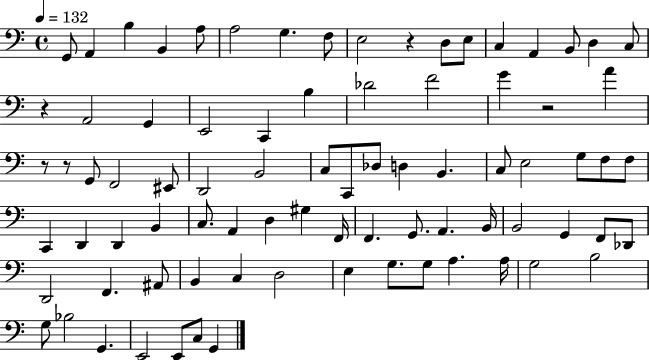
X:1
T:
M:C
L:1/8
Q:1/4=132
K:C clef=bass
G,, A,,2 B,2 B,,2 A, | A,4 G,3 F, | E,4 z2 D, E, | C,2 A,,2 B,, D,2 C, |
z2 A,,4 G,,2 | E,,4 C,,2 B,2 | _D4 F4 | G2 z4 A2 |
z z G,, F,,4 ^E,, | D,,4 B,,4 | C, C,, _D, =D,2 B,,3 | C, E,4 G, F, F, |
C,,2 D,,2 D,,2 B,,2 | C,3/2 A,,2 D,2 ^G,2 F,,/2 | F,,3 G,,3/2 A,,3 B,,/2 | B,,4 G,,2 F,, _D,, |
D,,4 F,,3 ^A,, | B,,2 C,2 D,4 | E,2 G,3/2 G, A,3 A,/2 | G,4 B,4 |
G, _B,4 G,,3 | E,,4 E,, C, G,,2 |]